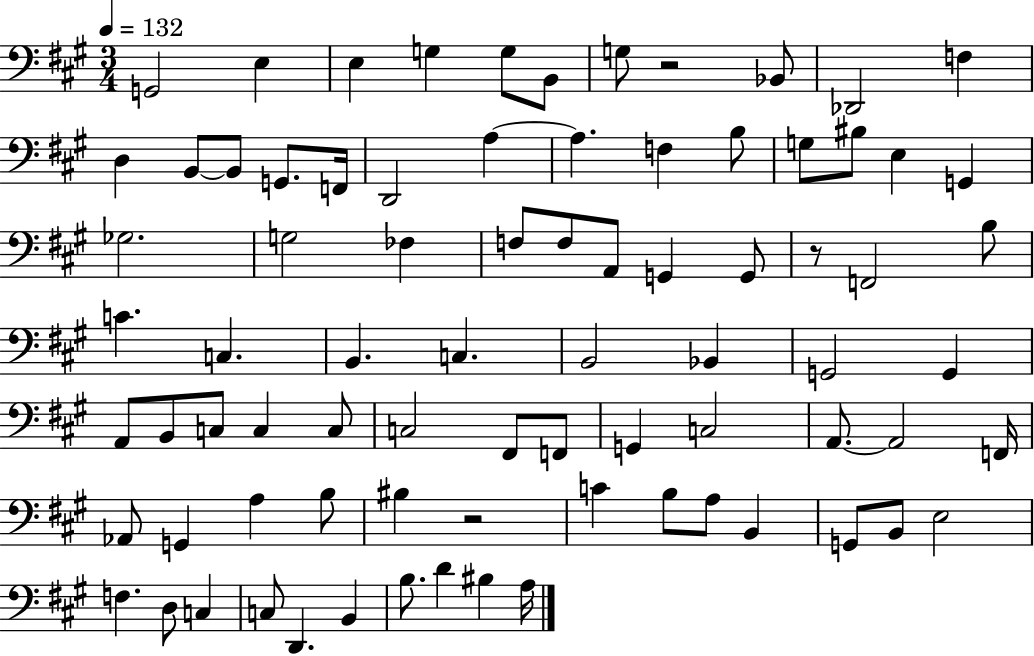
{
  \clef bass
  \numericTimeSignature
  \time 3/4
  \key a \major
  \tempo 4 = 132
  g,2 e4 | e4 g4 g8 b,8 | g8 r2 bes,8 | des,2 f4 | \break d4 b,8~ b,8 g,8. f,16 | d,2 a4~ | a4. f4 b8 | g8 bis8 e4 g,4 | \break ges2. | g2 fes4 | f8 f8 a,8 g,4 g,8 | r8 f,2 b8 | \break c'4. c4. | b,4. c4. | b,2 bes,4 | g,2 g,4 | \break a,8 b,8 c8 c4 c8 | c2 fis,8 f,8 | g,4 c2 | a,8.~ a,2 f,16 | \break aes,8 g,4 a4 b8 | bis4 r2 | c'4 b8 a8 b,4 | g,8 b,8 e2 | \break f4. d8 c4 | c8 d,4. b,4 | b8. d'4 bis4 a16 | \bar "|."
}